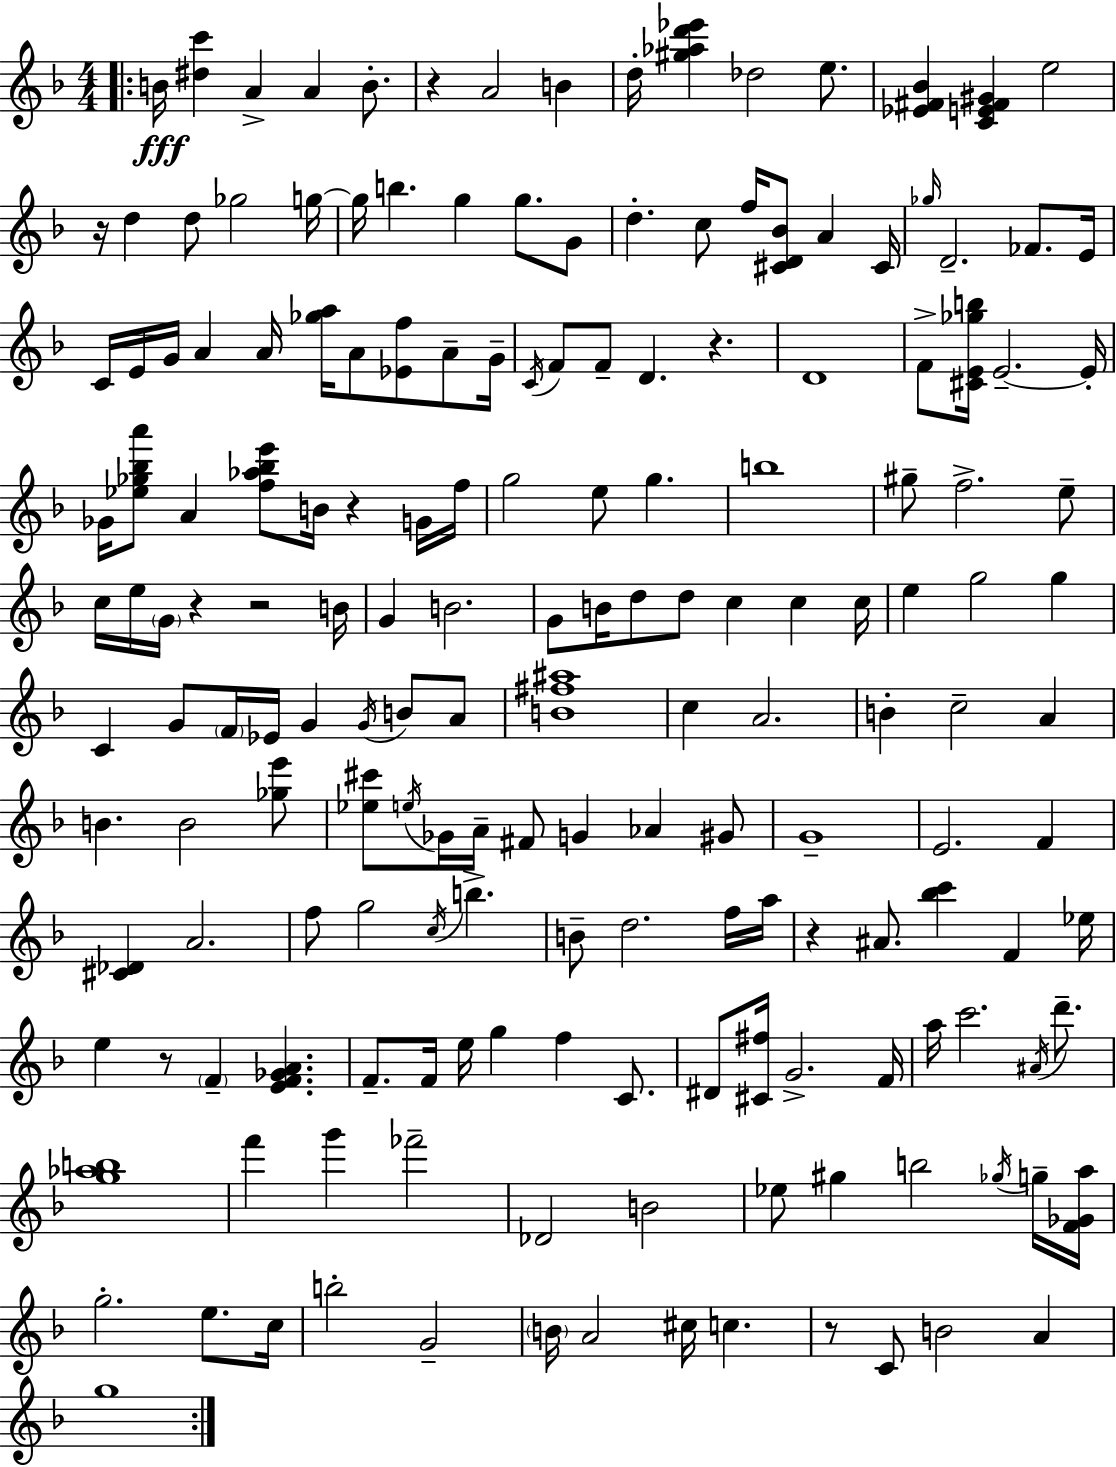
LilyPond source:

{
  \clef treble
  \numericTimeSignature
  \time 4/4
  \key f \major
  \repeat volta 2 { \bar ".|:" b'16\fff <dis'' c'''>4 a'4-> a'4 b'8.-. | r4 a'2 b'4 | d''16-. <gis'' aes'' d''' ees'''>4 des''2 e''8. | <ees' fis' bes'>4 <c' e' fis' gis'>4 e''2 | \break r16 d''4 d''8 ges''2 g''16~ | g''16 b''4. g''4 g''8. g'8 | d''4.-. c''8 f''16 <cis' d' bes'>8 a'4 cis'16 | \grace { ges''16 } d'2.-- fes'8. e'16 | \break c'16 e'16 g'16 a'4 a'16 <ges'' a''>16 a'8 <ees' f''>8 a'8-- g'16-- | \acciaccatura { c'16 } f'8 f'8-- d'4. r4. | d'1 | f'8-> <cis' e' ges'' b''>16 e'2.--~ e'16-. | \break ges'16 <ees'' ges'' bes'' a'''>8 a'4 <f'' aes'' bes'' e'''>8 b'16 r4 g'16 f''16 | g''2 e''8 g''4. | b''1 | gis''8-- f''2.-> e''8-- | \break c''16 e''16 \parenthesize g'16 r4 r2 b'16 | g'4 b'2. | g'8 b'16 d''8 d''8 c''4 c''4 c''16 | e''4 g''2 g''4 | \break c'4 g'8 \parenthesize f'16 ees'16 g'4 \acciaccatura { g'16 } b'8 a'8 | <b' fis'' ais''>1 | c''4 a'2. | b'4-. c''2-- a'4 | \break b'4. b'2 <ges'' e'''>8 | <ees'' cis'''>8 \acciaccatura { e''16 } ges'16 a'16-- fis'8 g'4 aes'4 gis'8 | g'1-- | e'2. f'4 | \break <cis' des'>4 a'2. | f''8 g''2 \acciaccatura { c''16 } b''4.-> | b'8-- d''2. f''16 a''16 | r4 ais'8. <bes'' c'''>4 f'4 ees''16 | \break e''4 r8 \parenthesize f'4-- <e' f' ges' a'>4. | f'8.-- f'16 e''16 g''4 f''4 c'8. | dis'8 <cis' fis''>16 g'2.-> f'16 | a''16 c'''2. \acciaccatura { ais'16 } d'''8.-- | \break <g'' aes'' b''>1 | f'''4 g'''4 fes'''2-- | des'2 b'2 | ees''8 gis''4 b''2 \acciaccatura { ges''16 } g''16-- <f' ges' a''>16 | \break g''2.-. e''8. c''16 | b''2-. g'2-- | \parenthesize b'16 a'2 cis''16 c''4. | r8 c'8 b'2 a'4 | \break g''1 | }
}